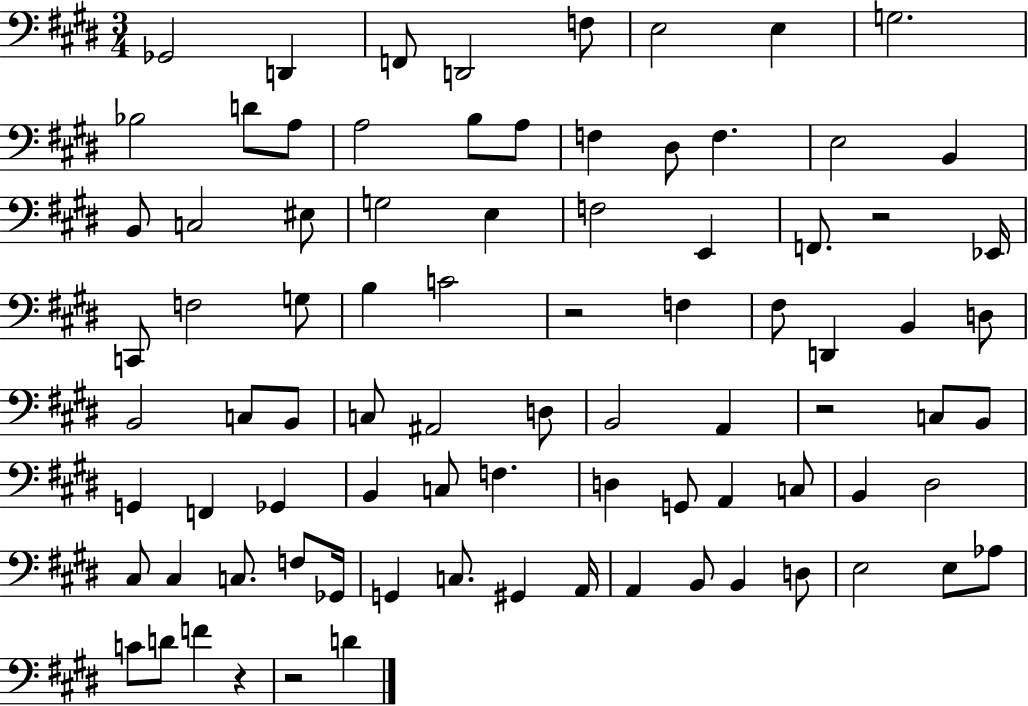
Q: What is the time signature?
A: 3/4